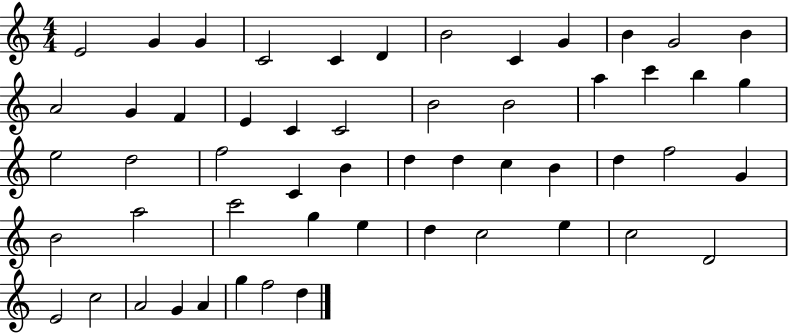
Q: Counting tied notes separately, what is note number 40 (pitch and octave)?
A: G5